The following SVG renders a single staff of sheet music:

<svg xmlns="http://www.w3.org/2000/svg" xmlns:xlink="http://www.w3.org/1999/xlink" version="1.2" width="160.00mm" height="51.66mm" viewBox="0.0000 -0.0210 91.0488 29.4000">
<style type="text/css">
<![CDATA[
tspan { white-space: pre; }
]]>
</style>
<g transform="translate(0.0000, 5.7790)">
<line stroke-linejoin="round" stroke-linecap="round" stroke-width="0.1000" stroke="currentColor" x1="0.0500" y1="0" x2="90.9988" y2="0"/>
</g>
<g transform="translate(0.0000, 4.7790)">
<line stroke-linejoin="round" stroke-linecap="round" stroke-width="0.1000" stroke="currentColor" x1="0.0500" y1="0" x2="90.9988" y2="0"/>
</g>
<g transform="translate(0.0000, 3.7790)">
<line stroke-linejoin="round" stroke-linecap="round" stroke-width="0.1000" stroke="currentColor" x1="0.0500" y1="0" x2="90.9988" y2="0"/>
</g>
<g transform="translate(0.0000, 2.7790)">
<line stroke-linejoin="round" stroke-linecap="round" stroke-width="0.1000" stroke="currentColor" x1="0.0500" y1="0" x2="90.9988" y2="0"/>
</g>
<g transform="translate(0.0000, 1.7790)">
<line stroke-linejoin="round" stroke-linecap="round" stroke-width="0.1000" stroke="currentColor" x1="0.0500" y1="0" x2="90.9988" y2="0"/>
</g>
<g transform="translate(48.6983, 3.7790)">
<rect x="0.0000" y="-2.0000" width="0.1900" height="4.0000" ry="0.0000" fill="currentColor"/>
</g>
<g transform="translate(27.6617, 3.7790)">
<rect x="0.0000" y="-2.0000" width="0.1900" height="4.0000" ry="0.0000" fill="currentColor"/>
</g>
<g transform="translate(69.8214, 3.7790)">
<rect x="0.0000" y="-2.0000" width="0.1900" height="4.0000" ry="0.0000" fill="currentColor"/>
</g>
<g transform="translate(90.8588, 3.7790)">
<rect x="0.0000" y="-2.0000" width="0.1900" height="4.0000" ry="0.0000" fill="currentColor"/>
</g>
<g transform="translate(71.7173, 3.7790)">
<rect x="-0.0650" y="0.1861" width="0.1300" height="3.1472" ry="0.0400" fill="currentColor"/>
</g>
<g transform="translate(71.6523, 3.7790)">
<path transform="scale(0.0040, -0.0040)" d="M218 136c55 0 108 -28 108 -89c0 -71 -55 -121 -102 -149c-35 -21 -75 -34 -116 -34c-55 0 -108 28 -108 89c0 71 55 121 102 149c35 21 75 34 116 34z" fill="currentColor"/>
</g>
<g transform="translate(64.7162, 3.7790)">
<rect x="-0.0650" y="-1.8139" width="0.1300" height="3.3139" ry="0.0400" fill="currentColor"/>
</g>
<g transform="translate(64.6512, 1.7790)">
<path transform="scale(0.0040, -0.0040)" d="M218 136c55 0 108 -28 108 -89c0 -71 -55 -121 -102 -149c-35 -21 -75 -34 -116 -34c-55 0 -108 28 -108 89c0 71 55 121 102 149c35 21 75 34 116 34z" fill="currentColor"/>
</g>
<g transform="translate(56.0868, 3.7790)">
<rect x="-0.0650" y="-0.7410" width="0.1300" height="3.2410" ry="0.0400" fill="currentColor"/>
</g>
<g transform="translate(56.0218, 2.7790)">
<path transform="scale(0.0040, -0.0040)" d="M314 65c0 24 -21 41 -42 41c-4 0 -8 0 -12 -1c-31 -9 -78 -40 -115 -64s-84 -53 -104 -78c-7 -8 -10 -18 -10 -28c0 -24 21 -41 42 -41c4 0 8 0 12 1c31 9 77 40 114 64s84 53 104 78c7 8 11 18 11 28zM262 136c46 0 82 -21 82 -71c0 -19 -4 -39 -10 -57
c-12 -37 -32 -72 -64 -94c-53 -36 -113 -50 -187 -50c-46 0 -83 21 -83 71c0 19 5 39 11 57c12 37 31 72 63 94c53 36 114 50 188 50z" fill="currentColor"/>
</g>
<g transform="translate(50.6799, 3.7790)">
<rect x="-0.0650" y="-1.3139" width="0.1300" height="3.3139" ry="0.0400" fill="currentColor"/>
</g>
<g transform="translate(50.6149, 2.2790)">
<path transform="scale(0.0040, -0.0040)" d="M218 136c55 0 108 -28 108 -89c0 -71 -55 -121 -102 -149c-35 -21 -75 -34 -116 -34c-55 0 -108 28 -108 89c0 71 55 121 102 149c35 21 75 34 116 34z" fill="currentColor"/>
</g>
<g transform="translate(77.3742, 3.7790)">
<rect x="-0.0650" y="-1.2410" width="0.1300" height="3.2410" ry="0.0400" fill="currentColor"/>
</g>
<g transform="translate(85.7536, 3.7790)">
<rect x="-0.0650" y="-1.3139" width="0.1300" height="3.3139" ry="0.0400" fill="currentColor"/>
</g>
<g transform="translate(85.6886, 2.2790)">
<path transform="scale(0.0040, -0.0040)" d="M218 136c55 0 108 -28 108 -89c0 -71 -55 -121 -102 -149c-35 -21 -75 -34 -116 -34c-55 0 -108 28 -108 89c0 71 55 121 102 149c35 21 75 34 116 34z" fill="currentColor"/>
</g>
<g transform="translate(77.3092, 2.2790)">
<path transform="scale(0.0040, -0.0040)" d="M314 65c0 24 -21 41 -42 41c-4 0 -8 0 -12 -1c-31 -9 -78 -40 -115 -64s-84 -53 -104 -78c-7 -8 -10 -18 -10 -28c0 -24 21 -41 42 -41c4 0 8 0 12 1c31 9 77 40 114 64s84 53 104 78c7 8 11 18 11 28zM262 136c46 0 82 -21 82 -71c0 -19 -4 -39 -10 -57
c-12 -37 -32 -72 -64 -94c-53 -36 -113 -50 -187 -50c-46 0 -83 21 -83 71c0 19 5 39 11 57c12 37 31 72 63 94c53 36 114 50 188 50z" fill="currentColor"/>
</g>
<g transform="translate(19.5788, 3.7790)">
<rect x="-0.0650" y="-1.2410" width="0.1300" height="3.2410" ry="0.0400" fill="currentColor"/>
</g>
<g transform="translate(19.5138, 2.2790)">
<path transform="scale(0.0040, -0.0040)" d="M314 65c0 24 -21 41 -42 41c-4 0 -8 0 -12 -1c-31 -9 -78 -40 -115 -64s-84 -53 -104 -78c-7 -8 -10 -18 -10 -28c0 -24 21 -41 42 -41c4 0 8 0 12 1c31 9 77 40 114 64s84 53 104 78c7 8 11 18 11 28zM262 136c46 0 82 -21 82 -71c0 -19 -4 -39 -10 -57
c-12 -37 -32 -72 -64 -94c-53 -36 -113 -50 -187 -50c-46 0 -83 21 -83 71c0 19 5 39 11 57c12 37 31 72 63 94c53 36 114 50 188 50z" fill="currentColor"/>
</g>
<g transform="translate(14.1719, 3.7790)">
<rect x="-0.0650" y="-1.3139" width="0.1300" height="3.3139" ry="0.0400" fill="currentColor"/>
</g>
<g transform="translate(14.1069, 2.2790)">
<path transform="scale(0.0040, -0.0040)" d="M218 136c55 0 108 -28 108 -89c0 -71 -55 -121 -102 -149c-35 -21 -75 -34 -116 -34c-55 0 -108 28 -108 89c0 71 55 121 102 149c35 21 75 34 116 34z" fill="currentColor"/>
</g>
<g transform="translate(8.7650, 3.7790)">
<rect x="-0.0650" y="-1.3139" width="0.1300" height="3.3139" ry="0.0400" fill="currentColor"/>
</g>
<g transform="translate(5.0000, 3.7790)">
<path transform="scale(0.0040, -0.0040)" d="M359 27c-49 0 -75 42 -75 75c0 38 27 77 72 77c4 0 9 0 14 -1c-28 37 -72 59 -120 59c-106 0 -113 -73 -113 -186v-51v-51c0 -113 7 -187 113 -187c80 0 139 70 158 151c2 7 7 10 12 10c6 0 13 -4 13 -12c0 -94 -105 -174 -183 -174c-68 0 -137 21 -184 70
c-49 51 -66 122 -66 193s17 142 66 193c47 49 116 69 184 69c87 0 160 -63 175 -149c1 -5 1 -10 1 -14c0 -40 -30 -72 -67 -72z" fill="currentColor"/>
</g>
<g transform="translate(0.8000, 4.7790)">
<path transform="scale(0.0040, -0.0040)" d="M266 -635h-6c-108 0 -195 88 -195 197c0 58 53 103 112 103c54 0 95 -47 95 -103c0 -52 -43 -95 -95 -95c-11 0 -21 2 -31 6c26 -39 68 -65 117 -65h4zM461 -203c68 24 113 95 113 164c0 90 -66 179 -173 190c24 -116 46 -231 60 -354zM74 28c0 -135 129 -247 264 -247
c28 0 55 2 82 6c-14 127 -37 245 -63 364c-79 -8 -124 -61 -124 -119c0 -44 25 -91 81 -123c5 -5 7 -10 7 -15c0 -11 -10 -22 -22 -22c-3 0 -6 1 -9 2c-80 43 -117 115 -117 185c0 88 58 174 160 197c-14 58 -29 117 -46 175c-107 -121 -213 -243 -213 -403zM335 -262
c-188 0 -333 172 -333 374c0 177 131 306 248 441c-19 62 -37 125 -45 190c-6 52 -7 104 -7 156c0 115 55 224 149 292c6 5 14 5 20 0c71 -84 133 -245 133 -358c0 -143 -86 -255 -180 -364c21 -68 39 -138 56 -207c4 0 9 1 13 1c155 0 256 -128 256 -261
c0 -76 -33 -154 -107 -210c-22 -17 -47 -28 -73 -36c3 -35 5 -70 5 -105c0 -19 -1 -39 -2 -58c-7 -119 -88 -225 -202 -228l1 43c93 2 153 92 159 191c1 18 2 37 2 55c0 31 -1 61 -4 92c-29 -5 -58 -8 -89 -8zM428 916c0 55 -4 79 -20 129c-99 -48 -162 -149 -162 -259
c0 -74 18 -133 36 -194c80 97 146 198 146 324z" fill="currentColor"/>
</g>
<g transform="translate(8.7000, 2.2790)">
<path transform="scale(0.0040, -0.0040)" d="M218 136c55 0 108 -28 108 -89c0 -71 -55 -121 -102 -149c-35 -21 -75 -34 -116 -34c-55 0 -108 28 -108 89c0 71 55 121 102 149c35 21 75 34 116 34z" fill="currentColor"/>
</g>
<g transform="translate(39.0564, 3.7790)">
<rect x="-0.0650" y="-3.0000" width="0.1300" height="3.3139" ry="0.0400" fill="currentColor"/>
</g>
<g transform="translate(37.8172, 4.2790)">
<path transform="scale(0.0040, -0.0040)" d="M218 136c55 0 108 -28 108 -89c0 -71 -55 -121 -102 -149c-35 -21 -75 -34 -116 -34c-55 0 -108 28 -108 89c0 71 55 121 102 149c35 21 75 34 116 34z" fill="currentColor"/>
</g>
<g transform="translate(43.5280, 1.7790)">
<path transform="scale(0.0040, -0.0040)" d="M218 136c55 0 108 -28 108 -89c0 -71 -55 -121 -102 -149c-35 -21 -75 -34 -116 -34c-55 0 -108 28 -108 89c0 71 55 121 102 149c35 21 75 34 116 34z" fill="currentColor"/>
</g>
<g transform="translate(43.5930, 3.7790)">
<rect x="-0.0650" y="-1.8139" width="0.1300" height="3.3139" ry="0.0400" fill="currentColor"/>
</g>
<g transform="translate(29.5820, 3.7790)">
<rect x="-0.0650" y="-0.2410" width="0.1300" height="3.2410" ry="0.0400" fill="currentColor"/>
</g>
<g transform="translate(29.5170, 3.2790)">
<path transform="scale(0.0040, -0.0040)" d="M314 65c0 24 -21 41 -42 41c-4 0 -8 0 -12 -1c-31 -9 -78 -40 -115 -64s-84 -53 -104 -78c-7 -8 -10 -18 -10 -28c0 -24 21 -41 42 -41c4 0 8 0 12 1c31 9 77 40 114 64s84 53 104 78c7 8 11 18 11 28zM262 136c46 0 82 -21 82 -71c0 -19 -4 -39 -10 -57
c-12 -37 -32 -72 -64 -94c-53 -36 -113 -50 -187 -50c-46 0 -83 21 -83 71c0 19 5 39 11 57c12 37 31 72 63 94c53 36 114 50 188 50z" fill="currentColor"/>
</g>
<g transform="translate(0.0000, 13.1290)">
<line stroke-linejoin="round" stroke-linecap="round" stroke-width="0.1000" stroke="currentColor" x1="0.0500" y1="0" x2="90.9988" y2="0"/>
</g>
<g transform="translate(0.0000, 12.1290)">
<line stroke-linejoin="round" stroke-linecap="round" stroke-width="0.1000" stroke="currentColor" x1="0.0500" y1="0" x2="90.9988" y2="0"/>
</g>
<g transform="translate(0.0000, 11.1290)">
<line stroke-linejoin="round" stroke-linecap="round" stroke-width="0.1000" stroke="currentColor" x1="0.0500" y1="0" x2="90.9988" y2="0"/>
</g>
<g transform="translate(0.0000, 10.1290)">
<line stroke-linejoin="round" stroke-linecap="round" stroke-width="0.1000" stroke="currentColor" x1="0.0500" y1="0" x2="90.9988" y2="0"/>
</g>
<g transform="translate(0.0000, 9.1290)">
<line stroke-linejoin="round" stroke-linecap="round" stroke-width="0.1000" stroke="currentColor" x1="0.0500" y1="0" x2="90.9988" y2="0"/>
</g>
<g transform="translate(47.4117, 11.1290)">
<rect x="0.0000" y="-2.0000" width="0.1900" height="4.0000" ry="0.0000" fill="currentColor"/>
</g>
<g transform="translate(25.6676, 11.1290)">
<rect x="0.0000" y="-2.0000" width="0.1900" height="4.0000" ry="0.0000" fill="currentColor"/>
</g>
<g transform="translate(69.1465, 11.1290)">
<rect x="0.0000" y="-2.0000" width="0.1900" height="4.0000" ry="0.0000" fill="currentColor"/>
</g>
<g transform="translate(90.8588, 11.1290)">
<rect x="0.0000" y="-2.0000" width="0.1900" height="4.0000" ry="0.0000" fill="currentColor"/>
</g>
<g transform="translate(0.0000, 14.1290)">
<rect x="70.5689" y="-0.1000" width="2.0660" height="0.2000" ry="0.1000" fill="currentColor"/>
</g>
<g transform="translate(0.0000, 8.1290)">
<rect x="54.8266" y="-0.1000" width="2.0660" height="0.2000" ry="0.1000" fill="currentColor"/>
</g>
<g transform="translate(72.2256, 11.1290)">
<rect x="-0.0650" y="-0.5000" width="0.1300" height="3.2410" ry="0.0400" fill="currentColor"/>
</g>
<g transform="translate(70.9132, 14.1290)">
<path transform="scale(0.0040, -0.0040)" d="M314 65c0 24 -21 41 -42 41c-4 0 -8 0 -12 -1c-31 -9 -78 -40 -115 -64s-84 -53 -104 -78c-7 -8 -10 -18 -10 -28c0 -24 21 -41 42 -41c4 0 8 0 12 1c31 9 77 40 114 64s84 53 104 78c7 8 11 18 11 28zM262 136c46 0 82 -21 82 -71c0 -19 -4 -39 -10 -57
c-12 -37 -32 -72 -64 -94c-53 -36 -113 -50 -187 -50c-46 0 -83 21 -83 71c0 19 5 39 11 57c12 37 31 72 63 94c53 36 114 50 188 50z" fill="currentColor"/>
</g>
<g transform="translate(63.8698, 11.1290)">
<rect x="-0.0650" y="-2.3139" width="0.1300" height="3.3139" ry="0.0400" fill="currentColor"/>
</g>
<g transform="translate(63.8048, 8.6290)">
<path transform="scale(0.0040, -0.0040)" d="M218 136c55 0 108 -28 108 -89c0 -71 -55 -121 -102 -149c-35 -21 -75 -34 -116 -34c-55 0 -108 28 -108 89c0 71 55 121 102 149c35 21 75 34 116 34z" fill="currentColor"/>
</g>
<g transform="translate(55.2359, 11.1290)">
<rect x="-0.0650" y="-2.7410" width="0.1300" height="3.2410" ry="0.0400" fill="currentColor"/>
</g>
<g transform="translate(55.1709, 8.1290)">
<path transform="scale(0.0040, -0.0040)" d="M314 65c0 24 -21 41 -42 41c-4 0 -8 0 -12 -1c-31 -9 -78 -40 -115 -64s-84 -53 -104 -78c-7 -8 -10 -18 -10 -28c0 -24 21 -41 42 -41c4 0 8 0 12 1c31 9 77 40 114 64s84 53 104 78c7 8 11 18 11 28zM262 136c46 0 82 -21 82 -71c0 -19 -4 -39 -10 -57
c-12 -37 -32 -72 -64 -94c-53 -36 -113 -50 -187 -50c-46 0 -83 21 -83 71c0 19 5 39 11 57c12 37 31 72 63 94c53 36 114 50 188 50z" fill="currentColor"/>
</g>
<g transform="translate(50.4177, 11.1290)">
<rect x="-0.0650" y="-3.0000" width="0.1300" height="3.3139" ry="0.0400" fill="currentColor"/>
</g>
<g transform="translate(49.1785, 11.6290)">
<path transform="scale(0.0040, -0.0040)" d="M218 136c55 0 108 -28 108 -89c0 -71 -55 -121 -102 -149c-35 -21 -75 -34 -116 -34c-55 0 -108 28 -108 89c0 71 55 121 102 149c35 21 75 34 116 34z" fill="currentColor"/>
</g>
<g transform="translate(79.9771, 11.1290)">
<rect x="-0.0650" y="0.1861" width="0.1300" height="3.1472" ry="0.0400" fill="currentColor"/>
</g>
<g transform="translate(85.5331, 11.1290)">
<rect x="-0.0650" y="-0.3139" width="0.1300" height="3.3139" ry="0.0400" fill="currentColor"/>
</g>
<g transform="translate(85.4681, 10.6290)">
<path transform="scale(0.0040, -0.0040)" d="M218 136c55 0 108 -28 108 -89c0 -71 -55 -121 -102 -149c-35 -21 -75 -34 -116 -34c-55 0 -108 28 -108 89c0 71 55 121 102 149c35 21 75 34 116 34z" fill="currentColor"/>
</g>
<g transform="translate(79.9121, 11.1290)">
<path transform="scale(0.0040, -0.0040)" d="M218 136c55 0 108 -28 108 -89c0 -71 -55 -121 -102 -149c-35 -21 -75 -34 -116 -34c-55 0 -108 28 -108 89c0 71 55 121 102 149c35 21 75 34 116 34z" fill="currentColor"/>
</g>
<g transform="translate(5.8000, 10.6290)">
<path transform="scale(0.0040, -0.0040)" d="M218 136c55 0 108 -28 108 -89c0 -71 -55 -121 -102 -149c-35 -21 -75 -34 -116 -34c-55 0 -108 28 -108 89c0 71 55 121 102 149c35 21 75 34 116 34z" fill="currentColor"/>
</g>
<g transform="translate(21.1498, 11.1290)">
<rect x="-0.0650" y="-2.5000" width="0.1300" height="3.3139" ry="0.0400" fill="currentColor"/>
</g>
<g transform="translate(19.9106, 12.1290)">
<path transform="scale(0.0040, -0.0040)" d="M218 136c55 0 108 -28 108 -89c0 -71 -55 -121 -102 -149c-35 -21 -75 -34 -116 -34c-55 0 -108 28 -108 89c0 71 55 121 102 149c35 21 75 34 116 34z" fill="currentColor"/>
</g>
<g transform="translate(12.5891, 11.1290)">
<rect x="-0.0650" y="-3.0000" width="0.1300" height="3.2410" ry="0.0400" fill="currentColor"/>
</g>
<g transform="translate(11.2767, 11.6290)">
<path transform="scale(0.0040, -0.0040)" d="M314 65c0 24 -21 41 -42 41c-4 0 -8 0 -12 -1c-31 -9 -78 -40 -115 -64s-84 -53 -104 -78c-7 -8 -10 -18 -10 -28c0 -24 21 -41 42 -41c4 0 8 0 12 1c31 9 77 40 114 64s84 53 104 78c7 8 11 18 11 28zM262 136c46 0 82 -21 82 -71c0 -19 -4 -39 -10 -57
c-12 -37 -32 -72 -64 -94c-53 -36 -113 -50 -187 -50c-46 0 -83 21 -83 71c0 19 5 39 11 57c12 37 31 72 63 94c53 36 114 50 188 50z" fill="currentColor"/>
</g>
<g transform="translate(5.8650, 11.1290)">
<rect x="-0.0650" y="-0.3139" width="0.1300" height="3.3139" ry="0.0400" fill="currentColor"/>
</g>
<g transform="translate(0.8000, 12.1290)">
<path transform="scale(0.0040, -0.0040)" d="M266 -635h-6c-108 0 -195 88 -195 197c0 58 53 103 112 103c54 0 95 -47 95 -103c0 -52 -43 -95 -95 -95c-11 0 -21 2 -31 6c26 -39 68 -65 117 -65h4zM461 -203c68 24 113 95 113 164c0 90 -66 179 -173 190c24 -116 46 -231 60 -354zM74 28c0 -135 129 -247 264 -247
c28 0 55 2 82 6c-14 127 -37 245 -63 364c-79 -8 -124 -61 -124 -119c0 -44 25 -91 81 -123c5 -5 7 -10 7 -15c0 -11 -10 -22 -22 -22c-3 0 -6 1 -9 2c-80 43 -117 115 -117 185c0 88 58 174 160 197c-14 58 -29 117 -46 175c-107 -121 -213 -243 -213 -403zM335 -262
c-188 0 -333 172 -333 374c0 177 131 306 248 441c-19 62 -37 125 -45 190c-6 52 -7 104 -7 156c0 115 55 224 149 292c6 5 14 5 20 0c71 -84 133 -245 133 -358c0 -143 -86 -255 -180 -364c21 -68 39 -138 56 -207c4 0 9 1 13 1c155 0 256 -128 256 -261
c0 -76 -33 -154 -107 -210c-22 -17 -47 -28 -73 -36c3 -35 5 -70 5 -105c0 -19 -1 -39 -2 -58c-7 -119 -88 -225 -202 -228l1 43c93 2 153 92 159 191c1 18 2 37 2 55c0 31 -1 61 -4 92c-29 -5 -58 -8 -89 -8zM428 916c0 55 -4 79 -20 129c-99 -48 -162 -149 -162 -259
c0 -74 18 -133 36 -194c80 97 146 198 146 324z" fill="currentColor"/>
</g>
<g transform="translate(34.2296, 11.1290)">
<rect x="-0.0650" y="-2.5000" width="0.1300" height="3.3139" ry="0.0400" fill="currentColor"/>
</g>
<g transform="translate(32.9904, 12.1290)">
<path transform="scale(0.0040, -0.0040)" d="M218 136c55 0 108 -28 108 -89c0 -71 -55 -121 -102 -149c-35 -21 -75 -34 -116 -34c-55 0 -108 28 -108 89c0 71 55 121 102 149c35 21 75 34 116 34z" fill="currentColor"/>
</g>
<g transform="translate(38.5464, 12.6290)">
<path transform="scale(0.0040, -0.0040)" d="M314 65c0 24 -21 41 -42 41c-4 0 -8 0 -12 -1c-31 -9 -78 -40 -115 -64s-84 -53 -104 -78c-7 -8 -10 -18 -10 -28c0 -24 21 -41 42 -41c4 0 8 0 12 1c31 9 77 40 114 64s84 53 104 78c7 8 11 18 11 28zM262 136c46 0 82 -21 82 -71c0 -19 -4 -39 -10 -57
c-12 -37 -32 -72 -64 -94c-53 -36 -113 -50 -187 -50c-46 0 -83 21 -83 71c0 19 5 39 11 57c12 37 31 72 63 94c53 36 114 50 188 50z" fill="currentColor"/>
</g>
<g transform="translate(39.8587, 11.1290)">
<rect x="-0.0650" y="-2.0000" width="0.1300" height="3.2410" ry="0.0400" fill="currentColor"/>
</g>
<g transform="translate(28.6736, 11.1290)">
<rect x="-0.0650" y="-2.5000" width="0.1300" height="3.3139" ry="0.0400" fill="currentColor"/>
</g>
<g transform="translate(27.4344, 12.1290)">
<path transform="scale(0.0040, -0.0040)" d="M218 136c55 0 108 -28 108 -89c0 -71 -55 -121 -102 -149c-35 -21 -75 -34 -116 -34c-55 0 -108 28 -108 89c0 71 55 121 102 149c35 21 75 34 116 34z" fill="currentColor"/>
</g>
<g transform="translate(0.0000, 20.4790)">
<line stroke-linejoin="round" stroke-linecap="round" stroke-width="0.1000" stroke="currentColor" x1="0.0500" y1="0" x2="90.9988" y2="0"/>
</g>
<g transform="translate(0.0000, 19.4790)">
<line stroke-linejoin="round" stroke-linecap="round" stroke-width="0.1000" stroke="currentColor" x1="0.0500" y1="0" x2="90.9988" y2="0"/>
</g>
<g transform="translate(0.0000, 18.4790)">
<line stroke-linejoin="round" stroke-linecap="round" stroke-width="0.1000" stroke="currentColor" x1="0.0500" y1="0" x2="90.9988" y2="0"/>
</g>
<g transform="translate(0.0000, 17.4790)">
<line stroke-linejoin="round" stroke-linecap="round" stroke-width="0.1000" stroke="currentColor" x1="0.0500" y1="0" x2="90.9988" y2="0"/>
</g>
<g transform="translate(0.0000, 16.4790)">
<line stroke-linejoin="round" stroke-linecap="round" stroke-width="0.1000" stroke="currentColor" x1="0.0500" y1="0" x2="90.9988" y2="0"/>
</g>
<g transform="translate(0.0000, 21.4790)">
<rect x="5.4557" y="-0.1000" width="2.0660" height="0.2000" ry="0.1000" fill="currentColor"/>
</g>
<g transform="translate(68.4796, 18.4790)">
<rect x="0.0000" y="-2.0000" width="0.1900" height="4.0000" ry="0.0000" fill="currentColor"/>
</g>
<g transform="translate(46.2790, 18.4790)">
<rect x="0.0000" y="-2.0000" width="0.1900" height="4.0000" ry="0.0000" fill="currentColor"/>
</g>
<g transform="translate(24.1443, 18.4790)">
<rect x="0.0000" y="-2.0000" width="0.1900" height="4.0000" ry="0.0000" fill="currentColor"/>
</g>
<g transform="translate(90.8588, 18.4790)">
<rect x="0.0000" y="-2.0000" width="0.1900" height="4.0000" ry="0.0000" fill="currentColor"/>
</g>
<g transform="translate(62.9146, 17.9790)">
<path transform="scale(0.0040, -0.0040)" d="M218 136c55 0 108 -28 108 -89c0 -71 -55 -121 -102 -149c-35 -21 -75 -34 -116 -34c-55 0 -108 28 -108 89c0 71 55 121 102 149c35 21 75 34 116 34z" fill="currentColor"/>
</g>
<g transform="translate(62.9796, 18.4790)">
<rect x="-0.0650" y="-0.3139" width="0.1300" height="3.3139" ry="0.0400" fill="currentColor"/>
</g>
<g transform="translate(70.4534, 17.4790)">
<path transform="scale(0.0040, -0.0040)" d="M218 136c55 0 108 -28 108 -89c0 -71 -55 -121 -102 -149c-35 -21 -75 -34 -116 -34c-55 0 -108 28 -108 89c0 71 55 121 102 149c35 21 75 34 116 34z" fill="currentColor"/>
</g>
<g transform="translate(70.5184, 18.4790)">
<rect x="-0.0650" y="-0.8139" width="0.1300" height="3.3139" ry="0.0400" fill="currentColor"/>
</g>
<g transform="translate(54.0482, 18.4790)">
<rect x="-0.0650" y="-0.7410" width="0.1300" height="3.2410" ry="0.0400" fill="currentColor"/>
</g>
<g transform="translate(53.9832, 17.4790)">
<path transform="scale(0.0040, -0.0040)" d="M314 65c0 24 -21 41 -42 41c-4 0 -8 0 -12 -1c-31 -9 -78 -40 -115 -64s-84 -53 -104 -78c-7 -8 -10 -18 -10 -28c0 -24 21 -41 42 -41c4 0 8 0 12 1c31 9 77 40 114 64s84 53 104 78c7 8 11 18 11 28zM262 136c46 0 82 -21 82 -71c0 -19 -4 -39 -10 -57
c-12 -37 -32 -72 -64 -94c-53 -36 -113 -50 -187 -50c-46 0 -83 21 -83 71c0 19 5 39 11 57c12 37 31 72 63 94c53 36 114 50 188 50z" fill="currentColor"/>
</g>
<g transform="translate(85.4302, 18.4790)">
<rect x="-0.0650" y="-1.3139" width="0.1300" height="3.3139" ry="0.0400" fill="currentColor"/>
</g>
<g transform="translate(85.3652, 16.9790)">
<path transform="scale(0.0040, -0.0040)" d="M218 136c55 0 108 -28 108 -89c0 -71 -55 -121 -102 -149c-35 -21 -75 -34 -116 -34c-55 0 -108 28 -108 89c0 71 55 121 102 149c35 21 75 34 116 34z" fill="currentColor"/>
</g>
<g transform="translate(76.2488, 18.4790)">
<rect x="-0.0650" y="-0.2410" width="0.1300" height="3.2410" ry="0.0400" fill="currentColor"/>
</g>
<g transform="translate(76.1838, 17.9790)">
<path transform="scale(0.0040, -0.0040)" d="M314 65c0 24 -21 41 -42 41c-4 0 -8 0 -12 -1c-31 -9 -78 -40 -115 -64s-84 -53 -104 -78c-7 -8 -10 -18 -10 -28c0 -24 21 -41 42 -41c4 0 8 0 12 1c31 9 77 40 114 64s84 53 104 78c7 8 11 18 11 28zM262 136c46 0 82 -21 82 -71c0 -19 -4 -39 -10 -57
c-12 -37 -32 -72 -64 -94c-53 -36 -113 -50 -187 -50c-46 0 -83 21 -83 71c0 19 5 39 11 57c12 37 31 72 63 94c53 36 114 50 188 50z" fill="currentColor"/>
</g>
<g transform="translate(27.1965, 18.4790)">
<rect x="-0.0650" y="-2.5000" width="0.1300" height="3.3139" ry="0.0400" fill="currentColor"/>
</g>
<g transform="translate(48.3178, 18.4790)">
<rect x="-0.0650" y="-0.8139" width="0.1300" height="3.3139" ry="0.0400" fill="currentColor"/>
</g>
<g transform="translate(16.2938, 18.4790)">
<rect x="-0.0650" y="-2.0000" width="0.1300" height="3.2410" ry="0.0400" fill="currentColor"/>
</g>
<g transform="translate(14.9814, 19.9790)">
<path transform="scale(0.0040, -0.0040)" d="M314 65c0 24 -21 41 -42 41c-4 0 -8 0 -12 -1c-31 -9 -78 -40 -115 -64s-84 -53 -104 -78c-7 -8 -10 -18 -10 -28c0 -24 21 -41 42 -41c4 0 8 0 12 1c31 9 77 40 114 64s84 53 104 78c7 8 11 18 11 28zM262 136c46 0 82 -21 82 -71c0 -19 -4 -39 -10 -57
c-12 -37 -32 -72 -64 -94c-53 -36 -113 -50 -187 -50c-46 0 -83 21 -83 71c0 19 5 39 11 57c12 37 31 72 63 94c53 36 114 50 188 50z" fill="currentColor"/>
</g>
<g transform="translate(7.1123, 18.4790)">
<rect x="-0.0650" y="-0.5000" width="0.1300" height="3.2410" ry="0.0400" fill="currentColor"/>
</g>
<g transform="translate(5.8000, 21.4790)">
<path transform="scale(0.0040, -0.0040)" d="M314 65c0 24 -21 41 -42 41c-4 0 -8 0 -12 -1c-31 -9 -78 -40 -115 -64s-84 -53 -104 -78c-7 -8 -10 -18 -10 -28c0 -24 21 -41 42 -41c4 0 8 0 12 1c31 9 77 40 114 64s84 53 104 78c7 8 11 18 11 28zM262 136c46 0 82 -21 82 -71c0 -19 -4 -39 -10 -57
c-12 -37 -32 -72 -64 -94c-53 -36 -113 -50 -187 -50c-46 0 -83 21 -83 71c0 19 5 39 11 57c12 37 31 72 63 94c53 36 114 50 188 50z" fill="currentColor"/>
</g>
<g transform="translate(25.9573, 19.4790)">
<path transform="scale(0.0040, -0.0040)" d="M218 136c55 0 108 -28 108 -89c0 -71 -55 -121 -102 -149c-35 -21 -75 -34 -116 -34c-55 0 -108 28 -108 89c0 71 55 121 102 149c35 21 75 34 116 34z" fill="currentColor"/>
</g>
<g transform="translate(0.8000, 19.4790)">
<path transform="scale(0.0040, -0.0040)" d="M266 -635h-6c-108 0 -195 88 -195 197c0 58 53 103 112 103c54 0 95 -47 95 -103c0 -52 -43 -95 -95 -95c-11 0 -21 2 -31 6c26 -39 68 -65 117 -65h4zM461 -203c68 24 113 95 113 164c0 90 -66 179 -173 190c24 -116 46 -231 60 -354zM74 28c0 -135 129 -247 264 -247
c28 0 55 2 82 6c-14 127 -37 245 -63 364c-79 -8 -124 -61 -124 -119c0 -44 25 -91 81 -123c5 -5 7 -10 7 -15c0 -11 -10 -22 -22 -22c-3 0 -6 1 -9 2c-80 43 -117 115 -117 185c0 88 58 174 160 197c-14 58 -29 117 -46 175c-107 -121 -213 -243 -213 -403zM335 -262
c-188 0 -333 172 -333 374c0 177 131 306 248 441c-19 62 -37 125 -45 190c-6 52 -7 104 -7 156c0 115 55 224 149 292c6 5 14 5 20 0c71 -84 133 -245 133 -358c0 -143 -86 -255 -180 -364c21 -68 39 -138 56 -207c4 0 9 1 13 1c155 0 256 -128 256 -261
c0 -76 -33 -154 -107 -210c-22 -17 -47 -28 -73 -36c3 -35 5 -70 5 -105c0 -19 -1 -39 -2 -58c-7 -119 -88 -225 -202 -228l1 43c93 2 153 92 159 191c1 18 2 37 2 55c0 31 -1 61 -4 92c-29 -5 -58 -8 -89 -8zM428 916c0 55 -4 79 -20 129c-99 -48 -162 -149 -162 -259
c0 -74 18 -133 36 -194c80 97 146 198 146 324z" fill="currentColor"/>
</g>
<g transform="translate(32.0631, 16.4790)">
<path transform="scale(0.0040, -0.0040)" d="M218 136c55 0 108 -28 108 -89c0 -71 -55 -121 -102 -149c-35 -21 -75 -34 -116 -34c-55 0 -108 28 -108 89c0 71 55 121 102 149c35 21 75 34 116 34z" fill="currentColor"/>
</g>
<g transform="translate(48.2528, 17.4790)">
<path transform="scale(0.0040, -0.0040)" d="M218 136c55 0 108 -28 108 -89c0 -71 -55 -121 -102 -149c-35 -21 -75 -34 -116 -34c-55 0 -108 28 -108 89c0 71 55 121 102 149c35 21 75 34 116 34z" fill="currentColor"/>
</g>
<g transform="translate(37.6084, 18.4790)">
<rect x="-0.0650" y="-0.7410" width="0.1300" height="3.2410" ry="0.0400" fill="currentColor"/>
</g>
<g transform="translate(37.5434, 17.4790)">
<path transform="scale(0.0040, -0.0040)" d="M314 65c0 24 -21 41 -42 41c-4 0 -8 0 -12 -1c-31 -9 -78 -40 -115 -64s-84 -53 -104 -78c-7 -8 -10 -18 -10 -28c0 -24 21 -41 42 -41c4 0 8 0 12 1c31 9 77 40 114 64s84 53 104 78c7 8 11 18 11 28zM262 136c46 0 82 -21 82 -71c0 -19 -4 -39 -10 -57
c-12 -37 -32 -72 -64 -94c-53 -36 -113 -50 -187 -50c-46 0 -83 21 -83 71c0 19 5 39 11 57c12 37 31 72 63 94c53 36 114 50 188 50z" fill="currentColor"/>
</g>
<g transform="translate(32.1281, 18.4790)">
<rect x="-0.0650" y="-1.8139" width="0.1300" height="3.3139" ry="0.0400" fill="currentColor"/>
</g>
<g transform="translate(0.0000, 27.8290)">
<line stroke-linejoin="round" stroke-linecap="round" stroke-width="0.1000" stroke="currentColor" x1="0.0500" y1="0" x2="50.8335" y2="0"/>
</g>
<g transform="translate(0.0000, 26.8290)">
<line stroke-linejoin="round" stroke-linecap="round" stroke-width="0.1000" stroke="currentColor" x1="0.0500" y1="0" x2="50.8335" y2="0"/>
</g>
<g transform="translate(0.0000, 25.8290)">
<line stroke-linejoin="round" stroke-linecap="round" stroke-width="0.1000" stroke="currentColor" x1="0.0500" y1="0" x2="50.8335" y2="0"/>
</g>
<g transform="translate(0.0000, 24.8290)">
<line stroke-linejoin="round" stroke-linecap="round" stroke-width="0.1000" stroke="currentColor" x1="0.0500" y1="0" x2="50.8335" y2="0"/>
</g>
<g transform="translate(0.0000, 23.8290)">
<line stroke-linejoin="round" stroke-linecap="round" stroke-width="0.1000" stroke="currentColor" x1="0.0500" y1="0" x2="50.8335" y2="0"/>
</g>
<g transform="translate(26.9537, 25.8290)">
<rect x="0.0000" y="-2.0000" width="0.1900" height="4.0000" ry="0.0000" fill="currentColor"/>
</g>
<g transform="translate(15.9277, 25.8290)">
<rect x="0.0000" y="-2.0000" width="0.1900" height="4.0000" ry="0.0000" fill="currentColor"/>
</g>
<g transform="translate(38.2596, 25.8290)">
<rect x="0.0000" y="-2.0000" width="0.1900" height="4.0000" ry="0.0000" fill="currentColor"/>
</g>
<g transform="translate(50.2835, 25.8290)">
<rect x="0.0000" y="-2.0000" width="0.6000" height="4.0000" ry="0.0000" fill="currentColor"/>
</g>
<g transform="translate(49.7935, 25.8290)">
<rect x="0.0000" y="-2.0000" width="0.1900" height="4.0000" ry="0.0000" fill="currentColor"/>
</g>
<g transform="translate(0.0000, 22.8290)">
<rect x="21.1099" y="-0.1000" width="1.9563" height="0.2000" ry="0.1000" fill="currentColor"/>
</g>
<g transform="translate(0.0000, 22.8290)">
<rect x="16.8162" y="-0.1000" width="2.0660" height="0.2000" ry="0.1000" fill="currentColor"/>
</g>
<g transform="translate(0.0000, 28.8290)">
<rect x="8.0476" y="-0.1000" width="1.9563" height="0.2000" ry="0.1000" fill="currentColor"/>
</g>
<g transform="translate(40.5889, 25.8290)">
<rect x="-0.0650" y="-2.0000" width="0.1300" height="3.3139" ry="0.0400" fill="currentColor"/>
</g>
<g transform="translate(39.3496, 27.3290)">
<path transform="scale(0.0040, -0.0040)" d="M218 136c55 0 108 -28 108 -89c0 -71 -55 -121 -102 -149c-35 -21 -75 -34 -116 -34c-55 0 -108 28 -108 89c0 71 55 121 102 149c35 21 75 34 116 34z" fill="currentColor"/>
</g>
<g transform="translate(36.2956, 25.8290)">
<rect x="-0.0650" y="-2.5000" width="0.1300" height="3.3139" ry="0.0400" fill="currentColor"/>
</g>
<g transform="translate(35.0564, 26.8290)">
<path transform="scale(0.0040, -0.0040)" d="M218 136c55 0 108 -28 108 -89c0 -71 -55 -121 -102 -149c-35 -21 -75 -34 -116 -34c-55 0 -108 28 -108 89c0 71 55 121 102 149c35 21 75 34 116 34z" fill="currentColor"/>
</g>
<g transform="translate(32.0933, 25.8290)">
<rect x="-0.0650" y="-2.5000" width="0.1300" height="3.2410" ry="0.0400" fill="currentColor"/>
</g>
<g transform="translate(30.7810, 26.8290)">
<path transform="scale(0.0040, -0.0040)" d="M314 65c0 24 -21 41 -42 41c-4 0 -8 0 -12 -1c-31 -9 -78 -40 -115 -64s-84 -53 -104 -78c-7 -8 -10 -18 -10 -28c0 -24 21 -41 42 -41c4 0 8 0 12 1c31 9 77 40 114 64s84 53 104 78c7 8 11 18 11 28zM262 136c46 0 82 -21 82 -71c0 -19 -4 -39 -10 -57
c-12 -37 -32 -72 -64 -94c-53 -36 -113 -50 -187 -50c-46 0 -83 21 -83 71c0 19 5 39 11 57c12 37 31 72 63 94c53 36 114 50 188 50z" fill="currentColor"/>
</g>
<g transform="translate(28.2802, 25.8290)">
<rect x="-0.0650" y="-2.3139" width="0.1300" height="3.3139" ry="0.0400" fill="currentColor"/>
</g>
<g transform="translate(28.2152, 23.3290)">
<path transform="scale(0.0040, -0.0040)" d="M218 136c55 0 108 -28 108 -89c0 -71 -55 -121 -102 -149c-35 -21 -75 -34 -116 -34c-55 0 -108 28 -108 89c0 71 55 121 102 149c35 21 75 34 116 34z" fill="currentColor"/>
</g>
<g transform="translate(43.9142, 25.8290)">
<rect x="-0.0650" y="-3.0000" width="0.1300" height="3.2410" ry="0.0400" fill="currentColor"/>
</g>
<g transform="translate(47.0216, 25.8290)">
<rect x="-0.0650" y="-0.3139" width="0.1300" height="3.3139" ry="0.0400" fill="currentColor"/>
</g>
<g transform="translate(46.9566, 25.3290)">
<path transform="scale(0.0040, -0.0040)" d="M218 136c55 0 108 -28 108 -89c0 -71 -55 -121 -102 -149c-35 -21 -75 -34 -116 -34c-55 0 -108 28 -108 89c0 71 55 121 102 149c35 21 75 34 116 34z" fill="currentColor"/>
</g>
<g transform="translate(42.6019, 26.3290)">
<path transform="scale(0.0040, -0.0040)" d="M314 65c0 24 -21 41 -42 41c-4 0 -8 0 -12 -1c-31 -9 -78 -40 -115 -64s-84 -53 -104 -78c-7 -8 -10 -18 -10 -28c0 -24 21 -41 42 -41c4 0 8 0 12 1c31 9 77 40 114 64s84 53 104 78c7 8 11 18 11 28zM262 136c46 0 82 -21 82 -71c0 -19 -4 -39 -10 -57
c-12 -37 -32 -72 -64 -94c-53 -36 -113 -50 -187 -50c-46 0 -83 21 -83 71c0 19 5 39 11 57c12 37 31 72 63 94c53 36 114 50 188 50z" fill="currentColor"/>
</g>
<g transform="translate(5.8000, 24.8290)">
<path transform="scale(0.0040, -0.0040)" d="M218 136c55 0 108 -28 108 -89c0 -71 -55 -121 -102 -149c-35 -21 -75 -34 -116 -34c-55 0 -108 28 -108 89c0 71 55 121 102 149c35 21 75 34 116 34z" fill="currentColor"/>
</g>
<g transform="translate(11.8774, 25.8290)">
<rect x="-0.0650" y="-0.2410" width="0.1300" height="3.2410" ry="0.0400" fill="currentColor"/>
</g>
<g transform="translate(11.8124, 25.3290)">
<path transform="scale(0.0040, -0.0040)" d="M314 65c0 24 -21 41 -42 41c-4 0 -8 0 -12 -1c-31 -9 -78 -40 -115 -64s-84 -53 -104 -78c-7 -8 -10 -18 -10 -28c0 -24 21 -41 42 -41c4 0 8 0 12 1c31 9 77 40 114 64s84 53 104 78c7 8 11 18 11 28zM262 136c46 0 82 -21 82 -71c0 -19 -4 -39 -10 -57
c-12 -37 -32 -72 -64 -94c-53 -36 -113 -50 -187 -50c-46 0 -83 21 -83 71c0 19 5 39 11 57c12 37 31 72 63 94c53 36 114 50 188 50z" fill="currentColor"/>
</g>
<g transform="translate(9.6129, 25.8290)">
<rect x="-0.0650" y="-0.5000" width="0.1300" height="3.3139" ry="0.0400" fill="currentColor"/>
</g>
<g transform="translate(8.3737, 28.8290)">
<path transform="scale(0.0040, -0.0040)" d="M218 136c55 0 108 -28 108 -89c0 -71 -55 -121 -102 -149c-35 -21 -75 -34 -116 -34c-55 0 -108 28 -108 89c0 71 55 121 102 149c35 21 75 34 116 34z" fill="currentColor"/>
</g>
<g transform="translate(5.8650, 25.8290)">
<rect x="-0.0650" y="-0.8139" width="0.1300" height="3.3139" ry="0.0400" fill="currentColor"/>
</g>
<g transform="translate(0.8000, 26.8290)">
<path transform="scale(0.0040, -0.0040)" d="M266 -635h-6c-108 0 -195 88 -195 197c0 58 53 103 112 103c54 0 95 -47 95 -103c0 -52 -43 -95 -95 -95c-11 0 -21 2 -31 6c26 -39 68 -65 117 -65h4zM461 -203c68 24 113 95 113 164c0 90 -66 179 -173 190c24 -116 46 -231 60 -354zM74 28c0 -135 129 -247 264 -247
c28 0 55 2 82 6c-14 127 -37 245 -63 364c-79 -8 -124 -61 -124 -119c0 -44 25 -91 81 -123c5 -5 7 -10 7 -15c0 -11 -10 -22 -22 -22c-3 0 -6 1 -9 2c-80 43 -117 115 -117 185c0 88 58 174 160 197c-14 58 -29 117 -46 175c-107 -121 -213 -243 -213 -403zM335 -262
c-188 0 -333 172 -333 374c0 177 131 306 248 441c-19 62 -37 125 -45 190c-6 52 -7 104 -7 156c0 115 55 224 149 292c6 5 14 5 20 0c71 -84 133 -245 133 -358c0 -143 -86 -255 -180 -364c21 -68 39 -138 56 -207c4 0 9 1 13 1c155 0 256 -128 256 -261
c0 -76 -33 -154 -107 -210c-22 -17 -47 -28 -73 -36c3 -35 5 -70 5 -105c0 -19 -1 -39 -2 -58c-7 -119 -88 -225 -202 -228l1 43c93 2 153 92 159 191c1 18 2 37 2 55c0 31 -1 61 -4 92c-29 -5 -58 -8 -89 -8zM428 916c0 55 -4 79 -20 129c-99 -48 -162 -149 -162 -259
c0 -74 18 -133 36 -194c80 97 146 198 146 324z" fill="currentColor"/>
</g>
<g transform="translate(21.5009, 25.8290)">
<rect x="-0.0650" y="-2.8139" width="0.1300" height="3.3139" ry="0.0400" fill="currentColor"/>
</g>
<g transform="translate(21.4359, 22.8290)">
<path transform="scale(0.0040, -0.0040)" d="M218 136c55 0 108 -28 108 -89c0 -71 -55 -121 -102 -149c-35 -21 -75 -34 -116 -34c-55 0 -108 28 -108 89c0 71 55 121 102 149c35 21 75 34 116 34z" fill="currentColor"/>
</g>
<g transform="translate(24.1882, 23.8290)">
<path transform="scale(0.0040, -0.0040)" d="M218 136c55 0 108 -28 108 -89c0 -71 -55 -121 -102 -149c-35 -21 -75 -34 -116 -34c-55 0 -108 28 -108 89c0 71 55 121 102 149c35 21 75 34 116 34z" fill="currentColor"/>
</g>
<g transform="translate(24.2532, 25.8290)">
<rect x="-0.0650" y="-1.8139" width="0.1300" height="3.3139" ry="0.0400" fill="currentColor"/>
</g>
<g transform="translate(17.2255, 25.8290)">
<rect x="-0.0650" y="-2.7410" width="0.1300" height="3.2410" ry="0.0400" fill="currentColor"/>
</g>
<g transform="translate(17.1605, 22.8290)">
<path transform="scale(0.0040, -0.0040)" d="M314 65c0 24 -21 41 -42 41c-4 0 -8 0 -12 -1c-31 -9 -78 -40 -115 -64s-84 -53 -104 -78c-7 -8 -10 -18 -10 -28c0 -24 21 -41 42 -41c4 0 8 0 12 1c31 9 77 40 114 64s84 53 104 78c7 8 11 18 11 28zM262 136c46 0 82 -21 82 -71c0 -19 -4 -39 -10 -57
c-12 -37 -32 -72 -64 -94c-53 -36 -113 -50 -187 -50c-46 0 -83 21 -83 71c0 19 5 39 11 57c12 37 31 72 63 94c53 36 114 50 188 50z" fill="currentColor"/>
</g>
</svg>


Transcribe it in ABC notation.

X:1
T:
M:C
L:1/8
K:C
e2 e2 e4 | c4 A2 f2 | e2 d4 f2 | B2 e4 e2 |
c2 A4 G2 | G2 G2 F4 | A2 a4 g2 | C4 B2 c2 |
C4 F4 | G2 f2 d4 | d2 d4 c2 | d2 c4 e2 |
d2 C2 c4 | a4 a2 f2 | g2 G4 G2 | F2 A4 c2 |]